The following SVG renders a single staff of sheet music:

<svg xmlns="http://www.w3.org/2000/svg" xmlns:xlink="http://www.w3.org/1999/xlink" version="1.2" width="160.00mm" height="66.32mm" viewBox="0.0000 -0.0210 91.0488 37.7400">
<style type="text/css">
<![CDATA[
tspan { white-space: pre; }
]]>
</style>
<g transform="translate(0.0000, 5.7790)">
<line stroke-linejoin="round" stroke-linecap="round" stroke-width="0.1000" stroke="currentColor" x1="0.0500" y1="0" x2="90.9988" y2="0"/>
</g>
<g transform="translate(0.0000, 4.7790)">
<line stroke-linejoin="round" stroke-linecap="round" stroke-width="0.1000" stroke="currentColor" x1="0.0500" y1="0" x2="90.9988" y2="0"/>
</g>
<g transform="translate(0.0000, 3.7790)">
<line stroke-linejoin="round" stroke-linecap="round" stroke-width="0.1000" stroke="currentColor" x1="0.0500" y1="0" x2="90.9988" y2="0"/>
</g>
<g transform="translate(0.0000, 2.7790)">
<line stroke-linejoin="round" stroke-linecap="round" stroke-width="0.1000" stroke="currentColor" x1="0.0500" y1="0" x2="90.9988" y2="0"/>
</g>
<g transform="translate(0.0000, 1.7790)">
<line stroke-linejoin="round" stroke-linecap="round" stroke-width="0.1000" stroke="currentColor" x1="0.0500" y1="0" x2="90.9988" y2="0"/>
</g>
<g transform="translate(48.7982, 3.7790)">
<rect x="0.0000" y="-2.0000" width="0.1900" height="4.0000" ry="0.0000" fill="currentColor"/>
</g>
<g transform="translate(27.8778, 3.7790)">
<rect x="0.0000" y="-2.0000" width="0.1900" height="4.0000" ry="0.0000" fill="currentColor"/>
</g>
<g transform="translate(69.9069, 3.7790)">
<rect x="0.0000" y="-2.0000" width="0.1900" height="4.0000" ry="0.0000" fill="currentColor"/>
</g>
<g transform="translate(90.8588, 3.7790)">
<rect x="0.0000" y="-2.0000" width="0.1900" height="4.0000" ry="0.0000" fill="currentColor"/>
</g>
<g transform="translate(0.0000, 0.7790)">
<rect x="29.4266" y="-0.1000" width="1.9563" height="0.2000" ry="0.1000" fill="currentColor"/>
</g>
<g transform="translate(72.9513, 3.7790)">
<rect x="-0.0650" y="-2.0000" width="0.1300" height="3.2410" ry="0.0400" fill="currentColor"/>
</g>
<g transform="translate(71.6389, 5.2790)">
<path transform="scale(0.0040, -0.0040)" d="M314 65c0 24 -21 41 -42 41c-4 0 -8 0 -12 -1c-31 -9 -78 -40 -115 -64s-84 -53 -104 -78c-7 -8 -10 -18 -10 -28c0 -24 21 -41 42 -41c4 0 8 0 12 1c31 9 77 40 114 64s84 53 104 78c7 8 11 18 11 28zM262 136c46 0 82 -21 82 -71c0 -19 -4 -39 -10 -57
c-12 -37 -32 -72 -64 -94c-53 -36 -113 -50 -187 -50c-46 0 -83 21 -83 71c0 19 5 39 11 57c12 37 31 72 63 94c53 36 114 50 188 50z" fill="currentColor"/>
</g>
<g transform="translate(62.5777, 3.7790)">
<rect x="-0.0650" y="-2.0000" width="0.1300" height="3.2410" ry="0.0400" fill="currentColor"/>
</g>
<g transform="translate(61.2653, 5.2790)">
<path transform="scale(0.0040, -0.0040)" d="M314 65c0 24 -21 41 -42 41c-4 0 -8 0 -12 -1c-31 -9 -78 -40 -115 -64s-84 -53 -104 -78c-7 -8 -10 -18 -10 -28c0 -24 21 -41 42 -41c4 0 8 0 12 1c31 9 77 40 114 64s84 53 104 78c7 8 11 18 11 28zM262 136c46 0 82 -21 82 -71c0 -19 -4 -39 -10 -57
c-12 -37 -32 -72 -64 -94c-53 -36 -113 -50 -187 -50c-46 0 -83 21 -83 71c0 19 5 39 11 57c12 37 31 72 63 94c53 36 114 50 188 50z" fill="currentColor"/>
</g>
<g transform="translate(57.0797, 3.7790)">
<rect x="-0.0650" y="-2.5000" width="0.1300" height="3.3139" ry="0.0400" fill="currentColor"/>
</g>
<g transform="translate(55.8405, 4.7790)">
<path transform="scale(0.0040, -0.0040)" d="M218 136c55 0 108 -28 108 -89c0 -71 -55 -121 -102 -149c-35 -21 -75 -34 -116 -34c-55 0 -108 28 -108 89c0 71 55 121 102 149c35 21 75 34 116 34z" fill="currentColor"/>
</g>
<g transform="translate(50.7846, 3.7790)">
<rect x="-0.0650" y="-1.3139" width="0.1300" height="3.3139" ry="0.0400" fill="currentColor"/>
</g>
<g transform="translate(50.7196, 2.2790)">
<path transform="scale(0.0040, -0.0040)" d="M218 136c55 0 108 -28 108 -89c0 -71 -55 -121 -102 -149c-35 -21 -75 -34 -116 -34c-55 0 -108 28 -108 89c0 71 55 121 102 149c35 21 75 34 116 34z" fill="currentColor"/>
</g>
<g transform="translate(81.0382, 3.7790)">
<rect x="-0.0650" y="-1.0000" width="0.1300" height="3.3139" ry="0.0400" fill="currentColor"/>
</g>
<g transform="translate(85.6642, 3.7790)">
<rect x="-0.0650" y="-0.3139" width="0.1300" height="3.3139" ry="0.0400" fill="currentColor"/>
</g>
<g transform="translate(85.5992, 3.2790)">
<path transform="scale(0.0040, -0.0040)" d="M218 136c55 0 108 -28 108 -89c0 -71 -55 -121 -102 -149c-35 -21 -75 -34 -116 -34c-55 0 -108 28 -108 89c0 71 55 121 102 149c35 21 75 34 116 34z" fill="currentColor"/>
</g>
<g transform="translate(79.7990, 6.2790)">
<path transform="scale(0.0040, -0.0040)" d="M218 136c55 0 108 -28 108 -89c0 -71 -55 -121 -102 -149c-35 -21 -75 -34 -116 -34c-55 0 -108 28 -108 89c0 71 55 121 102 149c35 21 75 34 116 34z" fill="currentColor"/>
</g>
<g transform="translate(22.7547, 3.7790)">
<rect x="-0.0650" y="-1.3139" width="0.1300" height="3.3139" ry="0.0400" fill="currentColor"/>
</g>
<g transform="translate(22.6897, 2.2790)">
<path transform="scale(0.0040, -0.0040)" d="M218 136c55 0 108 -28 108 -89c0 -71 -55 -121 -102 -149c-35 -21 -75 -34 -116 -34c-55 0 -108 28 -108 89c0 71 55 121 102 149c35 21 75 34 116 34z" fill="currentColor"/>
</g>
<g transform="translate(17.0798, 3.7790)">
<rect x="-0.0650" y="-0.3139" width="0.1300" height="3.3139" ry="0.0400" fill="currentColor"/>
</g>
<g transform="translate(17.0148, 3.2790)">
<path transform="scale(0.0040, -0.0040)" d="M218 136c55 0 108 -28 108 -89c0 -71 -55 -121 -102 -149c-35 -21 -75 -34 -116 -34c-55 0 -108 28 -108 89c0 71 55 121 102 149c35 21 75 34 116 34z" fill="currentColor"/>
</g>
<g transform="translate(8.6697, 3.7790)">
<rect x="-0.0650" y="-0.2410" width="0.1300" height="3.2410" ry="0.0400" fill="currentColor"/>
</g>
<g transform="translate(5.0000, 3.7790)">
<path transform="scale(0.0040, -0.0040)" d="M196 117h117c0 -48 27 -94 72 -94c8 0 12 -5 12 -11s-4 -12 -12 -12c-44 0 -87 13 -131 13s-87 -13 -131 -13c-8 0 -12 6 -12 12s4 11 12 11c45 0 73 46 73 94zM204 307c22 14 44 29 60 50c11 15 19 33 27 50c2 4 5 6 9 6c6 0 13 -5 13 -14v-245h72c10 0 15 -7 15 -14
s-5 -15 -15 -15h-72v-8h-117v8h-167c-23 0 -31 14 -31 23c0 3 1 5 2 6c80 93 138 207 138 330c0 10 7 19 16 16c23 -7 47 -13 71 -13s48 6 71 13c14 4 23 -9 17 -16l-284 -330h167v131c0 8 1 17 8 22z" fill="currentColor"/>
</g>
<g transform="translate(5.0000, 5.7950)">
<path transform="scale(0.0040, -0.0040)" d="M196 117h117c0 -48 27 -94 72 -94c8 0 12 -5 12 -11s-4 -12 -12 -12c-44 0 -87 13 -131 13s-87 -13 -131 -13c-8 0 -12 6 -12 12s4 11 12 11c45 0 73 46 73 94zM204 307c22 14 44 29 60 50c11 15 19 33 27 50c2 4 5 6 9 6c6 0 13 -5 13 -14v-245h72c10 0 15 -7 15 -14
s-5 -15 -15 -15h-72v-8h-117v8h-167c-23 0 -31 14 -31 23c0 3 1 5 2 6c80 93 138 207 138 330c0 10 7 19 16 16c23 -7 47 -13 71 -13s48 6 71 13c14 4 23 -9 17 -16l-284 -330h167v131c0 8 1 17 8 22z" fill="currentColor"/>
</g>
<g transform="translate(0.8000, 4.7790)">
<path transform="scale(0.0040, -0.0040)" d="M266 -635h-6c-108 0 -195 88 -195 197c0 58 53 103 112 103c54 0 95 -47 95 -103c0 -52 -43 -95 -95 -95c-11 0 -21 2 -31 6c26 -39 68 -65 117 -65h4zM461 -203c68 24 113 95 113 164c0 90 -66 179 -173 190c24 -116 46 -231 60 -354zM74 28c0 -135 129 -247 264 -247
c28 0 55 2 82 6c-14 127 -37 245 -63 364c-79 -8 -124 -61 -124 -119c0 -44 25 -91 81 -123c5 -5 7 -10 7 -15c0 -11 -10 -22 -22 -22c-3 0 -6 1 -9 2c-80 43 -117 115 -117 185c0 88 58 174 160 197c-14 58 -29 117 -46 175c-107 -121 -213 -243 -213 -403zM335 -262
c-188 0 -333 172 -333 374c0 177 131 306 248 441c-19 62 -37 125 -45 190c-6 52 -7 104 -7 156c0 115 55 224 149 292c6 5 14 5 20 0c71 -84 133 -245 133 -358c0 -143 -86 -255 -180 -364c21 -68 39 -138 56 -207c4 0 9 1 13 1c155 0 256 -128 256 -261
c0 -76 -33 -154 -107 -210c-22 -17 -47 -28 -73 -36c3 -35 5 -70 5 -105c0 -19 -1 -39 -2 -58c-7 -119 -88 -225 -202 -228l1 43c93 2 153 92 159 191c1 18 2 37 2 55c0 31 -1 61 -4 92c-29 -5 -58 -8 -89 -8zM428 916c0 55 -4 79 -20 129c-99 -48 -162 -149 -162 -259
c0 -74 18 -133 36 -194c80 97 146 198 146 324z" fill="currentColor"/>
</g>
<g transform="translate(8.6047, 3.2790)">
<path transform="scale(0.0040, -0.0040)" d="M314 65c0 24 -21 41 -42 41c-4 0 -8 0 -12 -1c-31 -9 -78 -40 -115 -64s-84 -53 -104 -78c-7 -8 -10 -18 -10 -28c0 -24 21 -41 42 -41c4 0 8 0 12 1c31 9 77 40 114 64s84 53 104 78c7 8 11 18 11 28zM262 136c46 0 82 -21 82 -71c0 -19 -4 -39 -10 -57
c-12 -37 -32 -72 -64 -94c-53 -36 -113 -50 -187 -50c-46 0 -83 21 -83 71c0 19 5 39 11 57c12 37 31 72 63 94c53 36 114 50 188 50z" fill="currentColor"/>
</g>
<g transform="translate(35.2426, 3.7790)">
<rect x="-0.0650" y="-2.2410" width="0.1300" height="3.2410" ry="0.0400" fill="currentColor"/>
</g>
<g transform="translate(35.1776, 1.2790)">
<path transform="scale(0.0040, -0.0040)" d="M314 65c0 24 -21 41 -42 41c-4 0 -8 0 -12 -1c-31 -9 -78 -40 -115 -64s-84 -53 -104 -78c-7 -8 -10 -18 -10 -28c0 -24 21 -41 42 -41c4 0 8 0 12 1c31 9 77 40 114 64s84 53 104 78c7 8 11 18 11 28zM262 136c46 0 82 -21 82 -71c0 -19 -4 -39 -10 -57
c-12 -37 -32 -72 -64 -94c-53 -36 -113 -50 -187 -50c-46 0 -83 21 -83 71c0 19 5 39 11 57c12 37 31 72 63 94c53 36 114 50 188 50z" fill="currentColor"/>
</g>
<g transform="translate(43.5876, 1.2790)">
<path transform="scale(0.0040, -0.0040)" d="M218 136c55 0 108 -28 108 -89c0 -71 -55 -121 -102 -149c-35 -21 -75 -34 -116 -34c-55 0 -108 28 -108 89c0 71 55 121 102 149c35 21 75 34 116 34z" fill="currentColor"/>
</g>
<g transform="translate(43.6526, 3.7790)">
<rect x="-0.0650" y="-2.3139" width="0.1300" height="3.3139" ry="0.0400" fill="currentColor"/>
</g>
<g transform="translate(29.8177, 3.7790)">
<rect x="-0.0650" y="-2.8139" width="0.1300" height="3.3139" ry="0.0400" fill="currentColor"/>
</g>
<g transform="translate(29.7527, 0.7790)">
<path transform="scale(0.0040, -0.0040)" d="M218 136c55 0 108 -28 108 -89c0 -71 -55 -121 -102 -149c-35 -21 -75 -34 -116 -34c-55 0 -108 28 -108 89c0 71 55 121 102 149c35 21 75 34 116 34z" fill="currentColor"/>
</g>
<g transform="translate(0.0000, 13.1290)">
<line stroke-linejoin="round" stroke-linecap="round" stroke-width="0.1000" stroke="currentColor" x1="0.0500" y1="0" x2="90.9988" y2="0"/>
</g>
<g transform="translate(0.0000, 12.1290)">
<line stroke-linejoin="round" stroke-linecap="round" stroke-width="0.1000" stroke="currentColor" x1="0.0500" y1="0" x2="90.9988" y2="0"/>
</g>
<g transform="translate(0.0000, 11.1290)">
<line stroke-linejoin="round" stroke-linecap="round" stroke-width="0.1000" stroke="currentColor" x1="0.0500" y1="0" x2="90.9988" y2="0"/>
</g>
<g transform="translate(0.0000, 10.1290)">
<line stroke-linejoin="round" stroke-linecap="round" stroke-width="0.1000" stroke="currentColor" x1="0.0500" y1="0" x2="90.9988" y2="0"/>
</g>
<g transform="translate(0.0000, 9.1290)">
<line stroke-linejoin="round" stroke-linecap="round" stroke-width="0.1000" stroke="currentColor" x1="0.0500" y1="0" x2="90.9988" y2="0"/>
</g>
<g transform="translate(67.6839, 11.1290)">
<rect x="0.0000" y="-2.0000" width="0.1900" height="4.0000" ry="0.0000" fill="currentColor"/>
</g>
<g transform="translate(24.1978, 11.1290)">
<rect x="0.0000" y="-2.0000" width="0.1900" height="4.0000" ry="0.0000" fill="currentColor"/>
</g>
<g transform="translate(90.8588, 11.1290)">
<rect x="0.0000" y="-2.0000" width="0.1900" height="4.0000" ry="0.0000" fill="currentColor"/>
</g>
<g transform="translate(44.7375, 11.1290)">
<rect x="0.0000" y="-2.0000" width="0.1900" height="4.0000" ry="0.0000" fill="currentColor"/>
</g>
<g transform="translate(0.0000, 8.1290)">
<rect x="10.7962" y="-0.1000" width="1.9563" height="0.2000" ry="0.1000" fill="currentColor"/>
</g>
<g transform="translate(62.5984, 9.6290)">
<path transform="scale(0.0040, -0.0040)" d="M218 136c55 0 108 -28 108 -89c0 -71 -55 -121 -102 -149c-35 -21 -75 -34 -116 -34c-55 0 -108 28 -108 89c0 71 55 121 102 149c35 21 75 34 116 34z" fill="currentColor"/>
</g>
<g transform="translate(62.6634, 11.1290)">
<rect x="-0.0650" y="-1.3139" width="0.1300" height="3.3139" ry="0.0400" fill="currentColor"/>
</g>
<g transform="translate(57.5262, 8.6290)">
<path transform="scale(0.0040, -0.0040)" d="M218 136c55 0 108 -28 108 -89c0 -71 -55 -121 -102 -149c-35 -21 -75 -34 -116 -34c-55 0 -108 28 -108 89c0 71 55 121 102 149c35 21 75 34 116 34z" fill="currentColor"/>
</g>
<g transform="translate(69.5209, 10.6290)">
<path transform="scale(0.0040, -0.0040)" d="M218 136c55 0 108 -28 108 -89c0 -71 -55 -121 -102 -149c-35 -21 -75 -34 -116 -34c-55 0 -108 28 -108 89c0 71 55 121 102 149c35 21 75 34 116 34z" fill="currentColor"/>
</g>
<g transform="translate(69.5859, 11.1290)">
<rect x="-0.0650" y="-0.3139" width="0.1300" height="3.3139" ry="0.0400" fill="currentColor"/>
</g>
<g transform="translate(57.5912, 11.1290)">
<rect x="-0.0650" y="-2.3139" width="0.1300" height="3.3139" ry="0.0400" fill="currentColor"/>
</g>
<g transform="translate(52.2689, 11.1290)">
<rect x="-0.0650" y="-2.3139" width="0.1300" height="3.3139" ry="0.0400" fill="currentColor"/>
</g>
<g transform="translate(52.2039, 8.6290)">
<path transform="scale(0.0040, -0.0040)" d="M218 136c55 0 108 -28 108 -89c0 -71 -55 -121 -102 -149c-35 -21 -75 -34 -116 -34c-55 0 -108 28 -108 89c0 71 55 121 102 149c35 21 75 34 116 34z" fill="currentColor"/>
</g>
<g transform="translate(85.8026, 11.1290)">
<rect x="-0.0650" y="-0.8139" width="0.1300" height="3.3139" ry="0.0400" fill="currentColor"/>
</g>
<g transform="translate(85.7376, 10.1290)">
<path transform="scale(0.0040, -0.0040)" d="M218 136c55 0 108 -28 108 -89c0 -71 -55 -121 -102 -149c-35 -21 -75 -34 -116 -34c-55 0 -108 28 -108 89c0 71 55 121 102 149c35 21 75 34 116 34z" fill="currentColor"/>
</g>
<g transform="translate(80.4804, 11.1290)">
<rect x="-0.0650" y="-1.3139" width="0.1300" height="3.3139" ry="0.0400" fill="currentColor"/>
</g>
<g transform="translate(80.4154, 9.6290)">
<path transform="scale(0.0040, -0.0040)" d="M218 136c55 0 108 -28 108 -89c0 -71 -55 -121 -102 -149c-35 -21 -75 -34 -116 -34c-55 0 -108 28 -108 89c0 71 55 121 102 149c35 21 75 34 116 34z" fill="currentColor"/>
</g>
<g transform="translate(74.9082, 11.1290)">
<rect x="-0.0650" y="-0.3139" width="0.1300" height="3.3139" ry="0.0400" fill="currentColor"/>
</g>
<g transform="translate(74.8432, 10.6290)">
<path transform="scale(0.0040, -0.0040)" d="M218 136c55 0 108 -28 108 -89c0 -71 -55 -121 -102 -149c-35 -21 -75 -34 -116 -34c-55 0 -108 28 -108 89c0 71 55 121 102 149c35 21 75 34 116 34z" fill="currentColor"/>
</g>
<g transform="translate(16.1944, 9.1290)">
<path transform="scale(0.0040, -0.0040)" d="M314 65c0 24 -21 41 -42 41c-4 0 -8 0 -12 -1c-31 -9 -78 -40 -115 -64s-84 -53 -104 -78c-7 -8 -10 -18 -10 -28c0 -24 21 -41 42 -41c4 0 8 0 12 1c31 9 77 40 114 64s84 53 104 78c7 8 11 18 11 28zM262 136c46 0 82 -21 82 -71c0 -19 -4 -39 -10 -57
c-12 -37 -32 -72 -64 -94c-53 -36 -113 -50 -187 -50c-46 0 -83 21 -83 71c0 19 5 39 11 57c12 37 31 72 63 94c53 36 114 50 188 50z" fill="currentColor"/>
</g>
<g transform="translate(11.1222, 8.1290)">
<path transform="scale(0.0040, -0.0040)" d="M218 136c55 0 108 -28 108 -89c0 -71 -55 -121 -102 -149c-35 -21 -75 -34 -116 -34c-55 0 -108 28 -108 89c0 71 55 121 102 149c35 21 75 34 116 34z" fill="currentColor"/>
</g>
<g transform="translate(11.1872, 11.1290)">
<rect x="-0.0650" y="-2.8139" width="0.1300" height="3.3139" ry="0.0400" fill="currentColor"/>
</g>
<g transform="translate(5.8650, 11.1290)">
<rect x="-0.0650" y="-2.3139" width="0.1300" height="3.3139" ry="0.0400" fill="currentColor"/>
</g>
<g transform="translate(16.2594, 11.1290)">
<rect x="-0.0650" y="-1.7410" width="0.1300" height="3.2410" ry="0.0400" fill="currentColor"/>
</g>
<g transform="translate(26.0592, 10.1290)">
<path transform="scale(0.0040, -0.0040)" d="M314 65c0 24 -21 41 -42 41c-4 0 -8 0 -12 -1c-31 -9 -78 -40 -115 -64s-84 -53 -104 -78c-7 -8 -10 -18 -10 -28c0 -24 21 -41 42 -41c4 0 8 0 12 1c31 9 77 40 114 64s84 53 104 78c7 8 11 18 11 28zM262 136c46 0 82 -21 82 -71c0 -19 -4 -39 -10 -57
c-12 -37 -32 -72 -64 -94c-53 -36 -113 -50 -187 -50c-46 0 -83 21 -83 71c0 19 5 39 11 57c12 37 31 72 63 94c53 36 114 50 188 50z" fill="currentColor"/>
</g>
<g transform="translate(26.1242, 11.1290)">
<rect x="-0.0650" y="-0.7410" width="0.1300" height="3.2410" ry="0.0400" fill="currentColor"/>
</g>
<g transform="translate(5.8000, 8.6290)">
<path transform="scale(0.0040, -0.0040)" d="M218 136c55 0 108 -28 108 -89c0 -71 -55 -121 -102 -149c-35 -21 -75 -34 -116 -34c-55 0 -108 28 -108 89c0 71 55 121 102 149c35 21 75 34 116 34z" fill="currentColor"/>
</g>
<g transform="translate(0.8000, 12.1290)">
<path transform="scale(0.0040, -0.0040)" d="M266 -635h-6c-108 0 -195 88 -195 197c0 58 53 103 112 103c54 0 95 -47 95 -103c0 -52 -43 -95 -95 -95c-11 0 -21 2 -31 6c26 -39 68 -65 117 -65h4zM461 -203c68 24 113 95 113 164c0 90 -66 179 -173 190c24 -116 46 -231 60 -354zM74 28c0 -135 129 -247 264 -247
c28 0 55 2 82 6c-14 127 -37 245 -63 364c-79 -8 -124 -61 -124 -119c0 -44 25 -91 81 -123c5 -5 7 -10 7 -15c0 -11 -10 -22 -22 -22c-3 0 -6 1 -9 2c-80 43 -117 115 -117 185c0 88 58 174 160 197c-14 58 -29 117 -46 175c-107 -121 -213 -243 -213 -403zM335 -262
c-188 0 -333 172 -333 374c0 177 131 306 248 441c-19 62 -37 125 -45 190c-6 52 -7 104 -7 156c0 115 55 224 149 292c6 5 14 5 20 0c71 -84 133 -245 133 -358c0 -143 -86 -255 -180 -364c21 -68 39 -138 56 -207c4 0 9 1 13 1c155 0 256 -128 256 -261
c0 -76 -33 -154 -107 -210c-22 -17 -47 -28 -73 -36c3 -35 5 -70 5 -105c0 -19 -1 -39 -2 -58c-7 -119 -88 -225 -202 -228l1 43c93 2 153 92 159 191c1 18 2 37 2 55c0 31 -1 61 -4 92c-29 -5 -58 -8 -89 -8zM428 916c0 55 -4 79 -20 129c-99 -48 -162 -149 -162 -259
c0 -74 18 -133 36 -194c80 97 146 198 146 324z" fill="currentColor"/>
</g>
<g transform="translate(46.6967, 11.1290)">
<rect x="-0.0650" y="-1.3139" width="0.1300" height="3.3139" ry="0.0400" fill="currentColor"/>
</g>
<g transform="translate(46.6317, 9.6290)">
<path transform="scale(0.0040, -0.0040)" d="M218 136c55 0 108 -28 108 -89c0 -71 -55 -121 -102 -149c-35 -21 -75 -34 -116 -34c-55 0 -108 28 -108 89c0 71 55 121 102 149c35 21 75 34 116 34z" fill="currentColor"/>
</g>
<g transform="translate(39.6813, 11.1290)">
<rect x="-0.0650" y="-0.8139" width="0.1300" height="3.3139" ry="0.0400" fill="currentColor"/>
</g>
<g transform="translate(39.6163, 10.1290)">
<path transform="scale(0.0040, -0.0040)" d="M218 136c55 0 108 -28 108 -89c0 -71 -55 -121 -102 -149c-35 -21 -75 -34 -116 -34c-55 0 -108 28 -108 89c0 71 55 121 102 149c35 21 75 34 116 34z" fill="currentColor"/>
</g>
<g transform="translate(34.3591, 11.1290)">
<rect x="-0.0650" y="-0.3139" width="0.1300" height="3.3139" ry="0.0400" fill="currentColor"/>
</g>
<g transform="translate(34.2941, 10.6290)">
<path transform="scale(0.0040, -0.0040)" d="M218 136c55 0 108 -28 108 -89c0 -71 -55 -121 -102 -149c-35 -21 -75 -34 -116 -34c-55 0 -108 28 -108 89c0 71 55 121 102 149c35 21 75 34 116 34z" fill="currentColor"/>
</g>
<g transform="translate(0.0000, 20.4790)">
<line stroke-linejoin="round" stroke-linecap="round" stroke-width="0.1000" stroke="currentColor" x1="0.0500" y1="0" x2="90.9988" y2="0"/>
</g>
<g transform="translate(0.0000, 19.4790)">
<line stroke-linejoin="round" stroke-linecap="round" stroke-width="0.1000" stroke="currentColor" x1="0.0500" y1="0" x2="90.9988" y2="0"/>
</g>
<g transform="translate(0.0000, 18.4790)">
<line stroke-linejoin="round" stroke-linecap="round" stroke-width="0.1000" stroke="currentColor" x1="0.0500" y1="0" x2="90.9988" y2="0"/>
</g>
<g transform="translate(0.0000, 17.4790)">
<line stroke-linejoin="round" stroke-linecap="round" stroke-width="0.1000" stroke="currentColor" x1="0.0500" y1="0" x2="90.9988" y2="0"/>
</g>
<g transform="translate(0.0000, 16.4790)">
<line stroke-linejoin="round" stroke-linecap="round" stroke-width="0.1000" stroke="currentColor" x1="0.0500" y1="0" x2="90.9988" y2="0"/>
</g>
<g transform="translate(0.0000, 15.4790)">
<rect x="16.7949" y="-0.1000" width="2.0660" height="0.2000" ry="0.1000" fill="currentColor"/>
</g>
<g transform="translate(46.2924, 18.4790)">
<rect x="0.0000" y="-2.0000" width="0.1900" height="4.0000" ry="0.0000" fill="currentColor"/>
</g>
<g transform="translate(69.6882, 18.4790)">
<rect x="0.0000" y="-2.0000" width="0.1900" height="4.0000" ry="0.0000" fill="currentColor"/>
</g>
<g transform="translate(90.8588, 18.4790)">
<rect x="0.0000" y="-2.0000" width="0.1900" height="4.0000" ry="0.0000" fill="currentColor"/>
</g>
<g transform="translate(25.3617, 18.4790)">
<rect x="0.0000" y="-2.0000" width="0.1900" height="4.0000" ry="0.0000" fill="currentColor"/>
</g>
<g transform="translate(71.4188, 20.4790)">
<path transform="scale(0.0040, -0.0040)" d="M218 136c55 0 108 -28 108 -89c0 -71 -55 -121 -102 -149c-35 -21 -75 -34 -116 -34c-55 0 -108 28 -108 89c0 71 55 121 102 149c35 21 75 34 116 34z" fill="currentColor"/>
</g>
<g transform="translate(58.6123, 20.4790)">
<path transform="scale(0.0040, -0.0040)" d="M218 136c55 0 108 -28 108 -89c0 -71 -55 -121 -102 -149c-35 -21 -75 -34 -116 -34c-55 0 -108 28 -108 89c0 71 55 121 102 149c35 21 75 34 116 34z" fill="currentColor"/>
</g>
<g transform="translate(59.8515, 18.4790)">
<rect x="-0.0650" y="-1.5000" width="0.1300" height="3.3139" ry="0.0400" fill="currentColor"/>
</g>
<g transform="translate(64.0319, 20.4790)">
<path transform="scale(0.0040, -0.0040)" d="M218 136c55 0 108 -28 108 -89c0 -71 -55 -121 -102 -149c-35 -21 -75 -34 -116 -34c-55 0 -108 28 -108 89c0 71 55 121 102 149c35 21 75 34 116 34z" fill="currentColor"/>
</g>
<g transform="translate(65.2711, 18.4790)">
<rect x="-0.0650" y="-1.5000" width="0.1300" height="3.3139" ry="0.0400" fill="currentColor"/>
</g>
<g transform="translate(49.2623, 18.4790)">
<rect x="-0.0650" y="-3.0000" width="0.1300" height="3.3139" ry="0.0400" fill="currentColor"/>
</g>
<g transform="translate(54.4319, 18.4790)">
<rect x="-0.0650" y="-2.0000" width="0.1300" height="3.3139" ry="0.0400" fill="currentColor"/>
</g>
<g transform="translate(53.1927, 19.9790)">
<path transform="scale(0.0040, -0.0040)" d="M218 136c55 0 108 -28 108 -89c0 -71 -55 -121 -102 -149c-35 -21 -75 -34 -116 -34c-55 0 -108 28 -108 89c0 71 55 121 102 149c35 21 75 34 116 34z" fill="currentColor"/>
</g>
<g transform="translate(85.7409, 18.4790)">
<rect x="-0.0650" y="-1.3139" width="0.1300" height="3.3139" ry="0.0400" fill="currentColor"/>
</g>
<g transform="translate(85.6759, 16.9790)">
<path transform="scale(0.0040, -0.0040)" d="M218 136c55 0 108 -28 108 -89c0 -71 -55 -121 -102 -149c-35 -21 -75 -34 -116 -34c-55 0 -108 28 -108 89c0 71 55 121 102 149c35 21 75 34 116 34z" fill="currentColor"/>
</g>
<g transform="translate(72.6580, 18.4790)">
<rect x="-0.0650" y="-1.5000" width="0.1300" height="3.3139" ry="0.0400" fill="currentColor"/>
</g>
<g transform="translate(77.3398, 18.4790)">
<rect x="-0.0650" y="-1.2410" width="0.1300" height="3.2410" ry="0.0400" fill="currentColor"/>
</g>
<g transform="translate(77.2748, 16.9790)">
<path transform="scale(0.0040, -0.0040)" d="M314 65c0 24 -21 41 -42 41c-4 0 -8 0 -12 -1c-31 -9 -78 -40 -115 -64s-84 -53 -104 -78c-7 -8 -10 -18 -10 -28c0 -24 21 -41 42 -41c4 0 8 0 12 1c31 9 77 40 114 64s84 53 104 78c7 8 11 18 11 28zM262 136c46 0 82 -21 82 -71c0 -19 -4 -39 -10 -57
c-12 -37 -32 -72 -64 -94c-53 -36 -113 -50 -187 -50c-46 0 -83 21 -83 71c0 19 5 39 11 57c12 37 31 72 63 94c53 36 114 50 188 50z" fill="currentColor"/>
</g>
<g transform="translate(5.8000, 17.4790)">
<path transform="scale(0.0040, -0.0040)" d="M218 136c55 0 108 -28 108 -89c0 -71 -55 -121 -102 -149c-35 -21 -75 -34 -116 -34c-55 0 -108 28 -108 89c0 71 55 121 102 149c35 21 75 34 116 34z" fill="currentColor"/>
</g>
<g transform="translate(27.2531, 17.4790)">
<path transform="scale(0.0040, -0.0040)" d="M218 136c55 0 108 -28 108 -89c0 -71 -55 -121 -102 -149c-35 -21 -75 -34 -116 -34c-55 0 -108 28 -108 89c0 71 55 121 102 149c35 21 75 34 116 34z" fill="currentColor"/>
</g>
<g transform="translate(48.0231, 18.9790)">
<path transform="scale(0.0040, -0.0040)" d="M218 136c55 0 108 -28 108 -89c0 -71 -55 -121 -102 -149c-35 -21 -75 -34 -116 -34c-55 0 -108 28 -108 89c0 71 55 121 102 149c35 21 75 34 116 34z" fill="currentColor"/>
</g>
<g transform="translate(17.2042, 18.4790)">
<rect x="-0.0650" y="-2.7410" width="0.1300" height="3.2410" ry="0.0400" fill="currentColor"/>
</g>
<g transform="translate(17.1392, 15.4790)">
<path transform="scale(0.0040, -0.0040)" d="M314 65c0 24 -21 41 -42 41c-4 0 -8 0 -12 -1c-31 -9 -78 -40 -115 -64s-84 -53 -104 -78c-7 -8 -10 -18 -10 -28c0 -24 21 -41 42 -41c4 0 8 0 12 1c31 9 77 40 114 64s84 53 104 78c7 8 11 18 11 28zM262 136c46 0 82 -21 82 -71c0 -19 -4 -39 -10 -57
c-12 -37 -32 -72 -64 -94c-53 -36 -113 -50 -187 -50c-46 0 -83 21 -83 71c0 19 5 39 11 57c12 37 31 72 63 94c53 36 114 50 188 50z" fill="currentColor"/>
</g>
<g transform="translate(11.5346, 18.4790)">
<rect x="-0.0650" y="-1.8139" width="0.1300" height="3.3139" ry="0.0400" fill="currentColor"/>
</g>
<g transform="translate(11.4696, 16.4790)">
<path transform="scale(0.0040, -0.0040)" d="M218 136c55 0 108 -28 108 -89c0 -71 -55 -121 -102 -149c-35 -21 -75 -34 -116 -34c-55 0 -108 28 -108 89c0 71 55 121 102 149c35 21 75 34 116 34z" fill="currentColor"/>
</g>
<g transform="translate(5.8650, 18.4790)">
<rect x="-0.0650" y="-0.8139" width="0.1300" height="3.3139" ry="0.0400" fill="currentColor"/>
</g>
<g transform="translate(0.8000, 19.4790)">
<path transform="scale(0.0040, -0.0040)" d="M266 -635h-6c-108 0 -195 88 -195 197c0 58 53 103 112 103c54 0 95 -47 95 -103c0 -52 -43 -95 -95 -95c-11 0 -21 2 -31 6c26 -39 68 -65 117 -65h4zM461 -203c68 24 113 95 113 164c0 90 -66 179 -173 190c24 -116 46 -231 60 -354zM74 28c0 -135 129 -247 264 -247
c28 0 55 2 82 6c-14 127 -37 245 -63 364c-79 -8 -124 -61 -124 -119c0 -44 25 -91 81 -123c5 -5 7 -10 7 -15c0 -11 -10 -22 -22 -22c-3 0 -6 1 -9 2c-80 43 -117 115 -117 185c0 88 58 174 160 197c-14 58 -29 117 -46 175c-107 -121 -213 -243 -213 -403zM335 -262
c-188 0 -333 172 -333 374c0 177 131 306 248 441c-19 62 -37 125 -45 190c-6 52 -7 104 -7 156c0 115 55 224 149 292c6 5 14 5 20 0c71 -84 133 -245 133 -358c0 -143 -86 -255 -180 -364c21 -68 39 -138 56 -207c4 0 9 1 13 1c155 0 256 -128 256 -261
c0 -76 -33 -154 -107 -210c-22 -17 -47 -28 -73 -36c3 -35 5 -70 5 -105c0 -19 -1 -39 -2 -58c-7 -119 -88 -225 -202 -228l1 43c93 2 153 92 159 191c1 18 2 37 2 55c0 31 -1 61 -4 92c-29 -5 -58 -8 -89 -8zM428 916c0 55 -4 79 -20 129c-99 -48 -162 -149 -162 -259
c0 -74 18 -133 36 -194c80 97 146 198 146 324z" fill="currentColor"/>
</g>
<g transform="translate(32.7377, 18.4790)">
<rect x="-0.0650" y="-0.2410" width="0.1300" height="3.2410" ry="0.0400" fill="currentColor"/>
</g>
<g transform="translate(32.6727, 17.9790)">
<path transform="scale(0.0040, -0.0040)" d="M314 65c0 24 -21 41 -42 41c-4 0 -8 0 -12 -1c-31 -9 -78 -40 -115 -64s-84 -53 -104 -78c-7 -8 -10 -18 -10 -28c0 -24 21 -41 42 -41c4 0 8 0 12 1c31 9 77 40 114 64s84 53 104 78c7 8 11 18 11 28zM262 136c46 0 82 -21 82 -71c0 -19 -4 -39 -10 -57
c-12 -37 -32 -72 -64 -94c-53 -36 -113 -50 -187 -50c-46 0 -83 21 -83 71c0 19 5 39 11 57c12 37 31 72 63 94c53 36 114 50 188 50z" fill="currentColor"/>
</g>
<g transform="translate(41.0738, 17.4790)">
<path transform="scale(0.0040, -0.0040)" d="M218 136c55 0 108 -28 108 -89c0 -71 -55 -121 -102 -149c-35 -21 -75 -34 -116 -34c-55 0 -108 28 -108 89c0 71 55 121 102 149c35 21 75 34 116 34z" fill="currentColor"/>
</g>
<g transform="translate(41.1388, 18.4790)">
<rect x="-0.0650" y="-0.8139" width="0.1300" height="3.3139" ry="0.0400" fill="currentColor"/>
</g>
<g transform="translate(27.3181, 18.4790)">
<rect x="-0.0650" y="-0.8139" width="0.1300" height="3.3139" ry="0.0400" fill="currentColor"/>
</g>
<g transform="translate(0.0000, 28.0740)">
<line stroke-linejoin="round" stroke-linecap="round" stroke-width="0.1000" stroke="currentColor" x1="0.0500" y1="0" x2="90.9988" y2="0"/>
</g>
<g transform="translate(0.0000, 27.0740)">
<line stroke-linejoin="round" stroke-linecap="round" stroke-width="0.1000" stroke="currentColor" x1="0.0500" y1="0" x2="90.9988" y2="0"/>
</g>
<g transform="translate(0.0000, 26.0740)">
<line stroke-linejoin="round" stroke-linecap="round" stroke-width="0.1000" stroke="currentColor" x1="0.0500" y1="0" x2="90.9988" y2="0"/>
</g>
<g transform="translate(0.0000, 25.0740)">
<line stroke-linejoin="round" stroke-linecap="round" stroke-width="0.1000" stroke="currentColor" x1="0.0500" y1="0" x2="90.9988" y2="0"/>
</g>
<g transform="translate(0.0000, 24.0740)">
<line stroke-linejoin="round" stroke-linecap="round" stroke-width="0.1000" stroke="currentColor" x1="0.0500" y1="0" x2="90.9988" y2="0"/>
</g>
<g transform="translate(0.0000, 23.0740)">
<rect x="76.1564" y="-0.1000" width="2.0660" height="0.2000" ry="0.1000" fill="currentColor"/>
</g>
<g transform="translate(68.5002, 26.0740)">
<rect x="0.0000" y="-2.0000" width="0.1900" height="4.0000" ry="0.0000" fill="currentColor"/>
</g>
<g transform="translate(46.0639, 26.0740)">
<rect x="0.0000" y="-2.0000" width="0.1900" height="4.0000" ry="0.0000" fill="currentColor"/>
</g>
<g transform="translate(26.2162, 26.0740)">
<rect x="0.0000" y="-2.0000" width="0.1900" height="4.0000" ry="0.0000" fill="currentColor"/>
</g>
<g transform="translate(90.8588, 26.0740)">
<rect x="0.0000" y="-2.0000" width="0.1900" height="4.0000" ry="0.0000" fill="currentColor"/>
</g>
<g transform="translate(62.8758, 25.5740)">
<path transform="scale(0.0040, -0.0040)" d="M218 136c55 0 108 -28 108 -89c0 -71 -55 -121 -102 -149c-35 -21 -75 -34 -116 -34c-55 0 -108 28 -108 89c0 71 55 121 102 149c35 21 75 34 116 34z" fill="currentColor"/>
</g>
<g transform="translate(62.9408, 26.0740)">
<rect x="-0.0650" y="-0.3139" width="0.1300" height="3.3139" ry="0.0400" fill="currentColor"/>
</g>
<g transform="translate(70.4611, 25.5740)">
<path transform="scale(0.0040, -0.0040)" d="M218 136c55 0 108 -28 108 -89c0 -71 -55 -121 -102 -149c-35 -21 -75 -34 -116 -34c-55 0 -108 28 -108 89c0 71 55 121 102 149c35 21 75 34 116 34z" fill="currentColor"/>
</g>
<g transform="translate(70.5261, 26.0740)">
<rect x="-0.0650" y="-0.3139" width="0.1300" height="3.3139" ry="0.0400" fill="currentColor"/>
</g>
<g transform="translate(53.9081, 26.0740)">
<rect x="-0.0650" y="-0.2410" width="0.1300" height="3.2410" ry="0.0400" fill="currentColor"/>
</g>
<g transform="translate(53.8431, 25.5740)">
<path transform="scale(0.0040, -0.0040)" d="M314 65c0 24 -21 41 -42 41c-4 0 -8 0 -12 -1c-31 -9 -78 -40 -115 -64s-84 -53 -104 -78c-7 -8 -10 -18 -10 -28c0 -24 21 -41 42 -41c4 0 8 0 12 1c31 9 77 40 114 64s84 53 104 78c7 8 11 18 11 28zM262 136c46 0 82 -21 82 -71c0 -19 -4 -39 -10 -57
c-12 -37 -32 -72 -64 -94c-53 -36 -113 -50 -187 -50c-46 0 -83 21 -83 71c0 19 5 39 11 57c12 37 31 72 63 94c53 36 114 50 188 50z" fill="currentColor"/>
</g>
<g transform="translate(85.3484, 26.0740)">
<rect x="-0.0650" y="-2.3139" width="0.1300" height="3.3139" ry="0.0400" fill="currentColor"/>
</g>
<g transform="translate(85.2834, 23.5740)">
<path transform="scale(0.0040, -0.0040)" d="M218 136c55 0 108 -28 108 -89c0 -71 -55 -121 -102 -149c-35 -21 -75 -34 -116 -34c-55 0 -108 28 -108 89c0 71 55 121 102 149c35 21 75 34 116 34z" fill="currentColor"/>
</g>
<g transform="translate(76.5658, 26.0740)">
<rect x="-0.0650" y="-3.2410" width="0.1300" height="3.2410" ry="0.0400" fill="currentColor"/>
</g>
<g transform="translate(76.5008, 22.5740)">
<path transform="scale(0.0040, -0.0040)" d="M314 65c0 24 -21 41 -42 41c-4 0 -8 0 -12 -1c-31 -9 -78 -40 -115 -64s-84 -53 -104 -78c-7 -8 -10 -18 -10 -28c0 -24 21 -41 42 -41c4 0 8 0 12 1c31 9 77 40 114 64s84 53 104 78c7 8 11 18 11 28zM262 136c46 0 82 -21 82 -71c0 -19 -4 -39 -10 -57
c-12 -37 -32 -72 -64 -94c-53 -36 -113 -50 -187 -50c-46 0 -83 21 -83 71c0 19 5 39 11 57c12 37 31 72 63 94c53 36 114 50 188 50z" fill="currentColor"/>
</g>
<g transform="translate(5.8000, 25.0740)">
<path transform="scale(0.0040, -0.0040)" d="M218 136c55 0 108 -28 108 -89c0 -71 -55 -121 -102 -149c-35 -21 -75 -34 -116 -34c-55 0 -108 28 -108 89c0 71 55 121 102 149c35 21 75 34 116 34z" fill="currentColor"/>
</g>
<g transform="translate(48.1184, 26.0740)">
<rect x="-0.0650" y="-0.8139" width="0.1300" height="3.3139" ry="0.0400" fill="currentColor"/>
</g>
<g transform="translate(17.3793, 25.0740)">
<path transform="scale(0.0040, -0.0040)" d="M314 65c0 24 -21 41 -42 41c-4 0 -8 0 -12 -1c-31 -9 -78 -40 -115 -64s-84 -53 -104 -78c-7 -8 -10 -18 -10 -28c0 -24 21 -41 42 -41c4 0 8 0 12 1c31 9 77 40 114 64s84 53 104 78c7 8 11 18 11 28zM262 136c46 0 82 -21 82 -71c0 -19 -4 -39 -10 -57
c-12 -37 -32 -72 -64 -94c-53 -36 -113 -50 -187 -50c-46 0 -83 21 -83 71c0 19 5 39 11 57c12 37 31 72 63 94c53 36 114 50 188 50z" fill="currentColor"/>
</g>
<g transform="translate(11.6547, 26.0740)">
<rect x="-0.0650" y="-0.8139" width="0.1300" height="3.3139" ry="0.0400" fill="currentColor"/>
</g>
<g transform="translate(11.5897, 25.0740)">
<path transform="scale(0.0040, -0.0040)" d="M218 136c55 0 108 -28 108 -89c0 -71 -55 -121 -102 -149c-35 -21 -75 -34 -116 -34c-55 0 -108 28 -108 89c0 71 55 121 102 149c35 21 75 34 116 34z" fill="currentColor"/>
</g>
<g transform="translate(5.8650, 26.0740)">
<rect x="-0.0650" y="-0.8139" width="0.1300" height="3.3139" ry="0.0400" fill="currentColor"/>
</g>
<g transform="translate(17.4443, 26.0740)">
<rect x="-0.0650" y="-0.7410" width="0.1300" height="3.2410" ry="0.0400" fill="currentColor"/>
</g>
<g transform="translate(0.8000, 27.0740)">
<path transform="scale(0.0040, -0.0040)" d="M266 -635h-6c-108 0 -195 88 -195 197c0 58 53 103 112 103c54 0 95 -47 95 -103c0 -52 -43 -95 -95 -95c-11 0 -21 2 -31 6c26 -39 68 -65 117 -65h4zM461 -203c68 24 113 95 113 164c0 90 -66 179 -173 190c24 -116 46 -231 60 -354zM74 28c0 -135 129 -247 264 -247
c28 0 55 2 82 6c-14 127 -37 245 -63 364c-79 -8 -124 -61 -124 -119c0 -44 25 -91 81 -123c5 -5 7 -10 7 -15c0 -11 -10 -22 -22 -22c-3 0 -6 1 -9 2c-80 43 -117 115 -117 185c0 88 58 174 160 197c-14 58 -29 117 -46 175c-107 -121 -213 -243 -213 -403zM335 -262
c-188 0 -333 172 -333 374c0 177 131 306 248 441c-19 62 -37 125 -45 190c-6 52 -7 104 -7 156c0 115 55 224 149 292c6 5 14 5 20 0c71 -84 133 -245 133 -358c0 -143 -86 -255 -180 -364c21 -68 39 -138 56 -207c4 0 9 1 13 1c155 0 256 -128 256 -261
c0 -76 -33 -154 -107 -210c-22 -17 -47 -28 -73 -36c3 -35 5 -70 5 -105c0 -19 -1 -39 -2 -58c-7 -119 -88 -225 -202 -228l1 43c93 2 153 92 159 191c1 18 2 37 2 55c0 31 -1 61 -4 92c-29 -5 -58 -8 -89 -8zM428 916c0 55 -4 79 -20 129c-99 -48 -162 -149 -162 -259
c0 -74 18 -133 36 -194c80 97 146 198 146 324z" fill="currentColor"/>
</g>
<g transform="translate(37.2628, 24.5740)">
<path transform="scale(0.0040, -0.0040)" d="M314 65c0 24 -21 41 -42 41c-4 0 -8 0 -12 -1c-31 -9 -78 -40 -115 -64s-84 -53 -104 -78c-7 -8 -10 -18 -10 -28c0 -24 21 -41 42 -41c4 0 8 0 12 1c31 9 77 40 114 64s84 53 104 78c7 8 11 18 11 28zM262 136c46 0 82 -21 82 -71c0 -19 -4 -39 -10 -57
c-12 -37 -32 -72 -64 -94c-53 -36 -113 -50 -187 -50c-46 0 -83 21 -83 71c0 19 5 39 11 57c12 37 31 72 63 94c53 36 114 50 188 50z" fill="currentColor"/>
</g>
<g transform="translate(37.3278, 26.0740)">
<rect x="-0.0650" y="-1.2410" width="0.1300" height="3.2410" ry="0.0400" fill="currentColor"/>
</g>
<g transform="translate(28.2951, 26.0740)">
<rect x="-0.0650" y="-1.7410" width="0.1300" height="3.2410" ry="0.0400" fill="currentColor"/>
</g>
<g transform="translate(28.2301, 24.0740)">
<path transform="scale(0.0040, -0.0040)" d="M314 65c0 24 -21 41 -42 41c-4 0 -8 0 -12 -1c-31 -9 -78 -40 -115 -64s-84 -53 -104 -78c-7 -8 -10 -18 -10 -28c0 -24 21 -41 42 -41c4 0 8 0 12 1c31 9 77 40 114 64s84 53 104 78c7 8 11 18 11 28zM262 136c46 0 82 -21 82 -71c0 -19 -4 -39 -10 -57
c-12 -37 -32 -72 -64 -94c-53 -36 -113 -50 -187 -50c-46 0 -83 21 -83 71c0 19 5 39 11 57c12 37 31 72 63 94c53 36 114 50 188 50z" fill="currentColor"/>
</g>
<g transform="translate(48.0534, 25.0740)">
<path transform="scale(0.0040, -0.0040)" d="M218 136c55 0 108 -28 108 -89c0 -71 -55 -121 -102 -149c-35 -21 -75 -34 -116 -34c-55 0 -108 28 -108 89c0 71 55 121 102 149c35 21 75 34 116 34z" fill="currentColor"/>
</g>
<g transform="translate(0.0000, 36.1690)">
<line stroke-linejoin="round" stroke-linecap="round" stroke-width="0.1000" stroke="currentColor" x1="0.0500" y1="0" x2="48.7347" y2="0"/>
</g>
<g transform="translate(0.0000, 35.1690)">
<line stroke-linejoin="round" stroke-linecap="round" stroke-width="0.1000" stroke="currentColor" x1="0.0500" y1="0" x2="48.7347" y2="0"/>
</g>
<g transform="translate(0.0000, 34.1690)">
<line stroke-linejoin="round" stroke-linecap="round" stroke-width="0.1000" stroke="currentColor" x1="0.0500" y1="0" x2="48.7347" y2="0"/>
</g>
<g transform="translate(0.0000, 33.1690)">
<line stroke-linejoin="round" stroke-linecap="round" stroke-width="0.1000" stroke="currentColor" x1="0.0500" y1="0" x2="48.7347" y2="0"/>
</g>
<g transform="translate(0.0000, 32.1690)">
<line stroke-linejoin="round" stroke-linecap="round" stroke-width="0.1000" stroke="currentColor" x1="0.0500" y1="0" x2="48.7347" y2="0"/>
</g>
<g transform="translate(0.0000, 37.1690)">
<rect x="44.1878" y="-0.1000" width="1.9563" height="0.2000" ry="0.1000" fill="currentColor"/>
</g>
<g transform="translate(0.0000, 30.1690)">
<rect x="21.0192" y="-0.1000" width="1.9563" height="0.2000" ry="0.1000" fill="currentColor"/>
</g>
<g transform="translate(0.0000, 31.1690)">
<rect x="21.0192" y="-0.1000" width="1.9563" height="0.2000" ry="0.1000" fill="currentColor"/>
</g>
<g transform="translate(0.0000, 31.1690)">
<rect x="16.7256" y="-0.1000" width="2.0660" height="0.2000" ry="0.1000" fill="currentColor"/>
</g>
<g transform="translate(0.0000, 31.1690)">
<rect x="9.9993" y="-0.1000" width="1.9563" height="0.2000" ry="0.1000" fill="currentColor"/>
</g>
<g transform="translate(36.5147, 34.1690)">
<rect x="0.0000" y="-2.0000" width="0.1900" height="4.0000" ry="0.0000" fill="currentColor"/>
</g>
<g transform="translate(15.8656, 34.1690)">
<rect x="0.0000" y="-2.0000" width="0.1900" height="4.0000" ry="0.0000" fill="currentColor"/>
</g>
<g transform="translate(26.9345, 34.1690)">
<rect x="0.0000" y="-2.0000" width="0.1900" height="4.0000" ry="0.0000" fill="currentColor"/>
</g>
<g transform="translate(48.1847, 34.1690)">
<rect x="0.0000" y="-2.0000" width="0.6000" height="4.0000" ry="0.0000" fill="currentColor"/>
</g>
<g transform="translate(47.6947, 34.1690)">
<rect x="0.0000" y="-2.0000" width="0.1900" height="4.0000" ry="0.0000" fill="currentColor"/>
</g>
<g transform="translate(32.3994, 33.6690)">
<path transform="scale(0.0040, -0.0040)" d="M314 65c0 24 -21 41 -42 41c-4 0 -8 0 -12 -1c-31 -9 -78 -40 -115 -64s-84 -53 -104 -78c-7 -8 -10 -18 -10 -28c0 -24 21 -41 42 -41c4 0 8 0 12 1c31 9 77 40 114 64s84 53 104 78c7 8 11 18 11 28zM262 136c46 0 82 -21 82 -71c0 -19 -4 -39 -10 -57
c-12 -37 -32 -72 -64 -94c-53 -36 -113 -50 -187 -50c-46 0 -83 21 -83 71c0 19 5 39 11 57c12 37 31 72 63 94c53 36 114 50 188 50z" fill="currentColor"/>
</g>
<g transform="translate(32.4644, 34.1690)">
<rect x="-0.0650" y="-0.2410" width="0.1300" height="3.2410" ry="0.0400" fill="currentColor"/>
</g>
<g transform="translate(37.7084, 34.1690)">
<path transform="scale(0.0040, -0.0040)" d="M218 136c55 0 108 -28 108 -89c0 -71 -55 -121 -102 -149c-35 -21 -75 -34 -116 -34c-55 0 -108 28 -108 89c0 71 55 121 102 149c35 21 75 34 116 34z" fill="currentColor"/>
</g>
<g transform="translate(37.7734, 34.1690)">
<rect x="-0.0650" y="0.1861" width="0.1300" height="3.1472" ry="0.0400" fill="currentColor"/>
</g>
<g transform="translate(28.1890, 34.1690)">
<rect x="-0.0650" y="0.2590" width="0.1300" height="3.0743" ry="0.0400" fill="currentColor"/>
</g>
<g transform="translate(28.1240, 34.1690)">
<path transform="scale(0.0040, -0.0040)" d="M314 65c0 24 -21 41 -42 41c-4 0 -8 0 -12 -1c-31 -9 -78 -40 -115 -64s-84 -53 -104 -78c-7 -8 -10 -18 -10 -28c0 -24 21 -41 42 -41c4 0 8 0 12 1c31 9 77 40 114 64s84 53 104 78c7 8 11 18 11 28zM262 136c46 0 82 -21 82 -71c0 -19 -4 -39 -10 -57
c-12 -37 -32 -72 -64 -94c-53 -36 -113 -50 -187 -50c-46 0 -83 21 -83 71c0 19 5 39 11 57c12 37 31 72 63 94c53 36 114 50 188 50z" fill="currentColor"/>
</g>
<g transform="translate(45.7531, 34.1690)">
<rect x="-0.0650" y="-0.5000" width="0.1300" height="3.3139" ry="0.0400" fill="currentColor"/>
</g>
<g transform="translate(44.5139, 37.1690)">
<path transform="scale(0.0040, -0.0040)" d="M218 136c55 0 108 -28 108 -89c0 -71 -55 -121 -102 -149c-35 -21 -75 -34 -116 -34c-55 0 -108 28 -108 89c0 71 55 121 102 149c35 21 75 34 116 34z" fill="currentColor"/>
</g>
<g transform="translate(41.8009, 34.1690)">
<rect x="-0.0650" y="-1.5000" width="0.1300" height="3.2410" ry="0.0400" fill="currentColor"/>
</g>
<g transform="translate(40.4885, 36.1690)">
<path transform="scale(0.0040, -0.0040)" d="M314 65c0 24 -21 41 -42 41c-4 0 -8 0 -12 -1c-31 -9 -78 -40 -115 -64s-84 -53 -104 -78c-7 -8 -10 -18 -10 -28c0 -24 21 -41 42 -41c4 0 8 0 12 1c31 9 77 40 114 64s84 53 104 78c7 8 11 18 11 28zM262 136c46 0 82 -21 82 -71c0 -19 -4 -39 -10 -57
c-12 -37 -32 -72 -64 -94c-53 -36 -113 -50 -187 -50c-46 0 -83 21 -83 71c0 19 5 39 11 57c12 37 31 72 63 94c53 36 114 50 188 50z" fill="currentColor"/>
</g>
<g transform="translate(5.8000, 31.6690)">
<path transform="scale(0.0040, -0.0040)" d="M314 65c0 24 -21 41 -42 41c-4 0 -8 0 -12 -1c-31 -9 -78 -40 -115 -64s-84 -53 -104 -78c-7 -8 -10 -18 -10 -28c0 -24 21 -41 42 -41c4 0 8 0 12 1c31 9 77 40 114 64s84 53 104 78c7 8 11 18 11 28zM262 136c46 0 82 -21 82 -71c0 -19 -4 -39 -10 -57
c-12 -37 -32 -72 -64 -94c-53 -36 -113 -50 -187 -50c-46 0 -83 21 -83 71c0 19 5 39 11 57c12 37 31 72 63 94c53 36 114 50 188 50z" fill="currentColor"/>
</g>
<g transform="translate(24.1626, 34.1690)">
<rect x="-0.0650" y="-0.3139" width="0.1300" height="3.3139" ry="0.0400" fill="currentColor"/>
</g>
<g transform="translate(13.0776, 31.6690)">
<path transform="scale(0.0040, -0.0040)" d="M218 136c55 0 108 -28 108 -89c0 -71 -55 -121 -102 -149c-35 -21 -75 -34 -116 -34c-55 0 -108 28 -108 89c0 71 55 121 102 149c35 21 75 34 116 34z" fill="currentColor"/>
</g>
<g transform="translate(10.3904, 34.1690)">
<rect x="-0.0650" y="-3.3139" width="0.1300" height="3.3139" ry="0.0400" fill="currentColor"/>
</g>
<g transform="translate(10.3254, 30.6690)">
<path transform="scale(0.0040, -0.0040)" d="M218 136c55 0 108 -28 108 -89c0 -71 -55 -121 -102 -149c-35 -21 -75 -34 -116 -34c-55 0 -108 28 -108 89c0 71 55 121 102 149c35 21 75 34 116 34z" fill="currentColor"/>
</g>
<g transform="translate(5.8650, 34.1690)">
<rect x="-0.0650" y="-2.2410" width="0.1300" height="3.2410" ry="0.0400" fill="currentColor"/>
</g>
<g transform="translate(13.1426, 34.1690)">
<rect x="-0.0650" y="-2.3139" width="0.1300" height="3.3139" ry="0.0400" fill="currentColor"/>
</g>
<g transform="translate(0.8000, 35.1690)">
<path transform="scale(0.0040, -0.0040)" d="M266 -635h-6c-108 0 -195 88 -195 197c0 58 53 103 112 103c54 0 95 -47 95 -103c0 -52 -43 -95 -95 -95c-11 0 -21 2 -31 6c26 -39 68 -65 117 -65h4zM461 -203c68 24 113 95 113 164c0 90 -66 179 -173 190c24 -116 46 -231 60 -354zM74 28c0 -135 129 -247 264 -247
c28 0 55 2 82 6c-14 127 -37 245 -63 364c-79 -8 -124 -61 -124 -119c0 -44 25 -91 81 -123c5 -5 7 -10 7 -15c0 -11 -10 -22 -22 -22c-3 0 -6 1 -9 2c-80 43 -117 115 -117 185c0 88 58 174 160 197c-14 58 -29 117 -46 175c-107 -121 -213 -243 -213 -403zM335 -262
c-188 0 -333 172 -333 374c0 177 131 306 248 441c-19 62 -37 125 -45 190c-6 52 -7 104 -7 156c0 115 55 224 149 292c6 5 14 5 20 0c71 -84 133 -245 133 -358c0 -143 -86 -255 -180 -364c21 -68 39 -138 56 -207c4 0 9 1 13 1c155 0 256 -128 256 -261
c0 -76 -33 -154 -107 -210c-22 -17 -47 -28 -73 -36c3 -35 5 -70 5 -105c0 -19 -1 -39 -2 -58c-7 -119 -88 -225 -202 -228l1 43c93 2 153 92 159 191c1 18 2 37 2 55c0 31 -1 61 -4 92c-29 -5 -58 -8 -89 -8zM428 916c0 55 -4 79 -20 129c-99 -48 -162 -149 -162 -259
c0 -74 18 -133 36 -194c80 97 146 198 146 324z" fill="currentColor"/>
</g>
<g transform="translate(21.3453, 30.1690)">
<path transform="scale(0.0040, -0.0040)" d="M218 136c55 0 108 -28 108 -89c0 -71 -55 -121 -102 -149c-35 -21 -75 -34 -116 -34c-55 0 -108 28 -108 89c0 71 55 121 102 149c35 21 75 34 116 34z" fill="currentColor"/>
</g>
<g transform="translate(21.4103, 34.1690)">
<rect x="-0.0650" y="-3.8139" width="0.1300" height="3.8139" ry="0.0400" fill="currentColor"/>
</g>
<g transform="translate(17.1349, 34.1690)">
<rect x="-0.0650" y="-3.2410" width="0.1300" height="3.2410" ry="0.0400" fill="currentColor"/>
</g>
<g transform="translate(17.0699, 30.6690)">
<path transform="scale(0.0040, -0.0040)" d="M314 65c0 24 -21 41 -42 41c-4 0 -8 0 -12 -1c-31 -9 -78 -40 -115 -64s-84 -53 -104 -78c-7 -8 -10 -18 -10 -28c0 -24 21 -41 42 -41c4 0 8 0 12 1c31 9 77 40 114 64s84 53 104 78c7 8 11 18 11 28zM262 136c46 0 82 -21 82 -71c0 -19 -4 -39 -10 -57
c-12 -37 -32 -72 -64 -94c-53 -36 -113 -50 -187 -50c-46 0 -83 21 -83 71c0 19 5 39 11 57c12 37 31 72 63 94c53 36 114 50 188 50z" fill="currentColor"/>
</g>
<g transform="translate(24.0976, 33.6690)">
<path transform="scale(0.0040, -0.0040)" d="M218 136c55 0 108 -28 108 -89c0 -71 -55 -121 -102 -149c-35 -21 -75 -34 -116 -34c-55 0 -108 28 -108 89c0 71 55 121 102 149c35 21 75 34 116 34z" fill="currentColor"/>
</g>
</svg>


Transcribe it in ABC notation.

X:1
T:
M:4/4
L:1/8
K:C
c4 c2 e2 | a2 g4 g2 | e2 G2 F4 | F4 D2 c2 |
g2 a2 f4 | d4 c2 d2 | e2 g2 g2 e2 | c2 c2 e2 d2 |
d2 f2 a4 | d2 c4 d2 | A2 F2 E2 E2 | E2 e4 e2 |
d2 d2 d4 | f4 e4 | d2 c4 c2 | c2 b4 g2 |
g4 b2 g2 | b4 c'2 c2 | B4 c4 | B2 E4 C2 |]